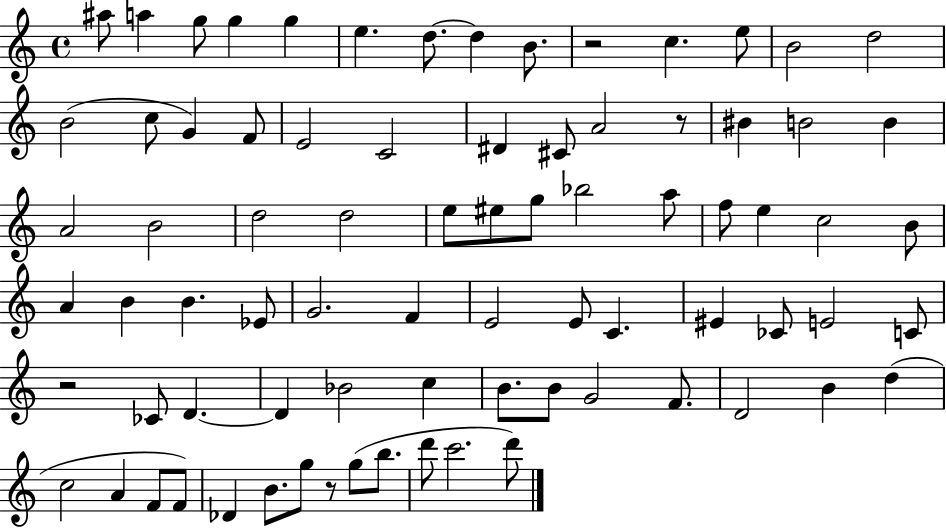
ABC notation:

X:1
T:
M:C
L:1/8
K:C
^a =a2 g g2 g2 | e3 d3/2- d2 B3/2 | z4 c3 e | B4 d4 |
(B4 c G2) F | E4 C4 | ^D2 ^C A4 z | ^B2 =B4 =B2 |
A4 B4 | d4 d4 | e ^e g _b4 a | f e2 c4 B |
A2 B2 B3 _E | G6 F2 | E4 E C3 | ^E2 _C =E4 =C |
z4 _C D3- | D2 _B4 c2 | B3/2 B G4 F3/2 | D4 B2 (d2 |
c4 A2 F F) | _D2 B3/2 g z (g b3/2 | d' c'6 d') |]